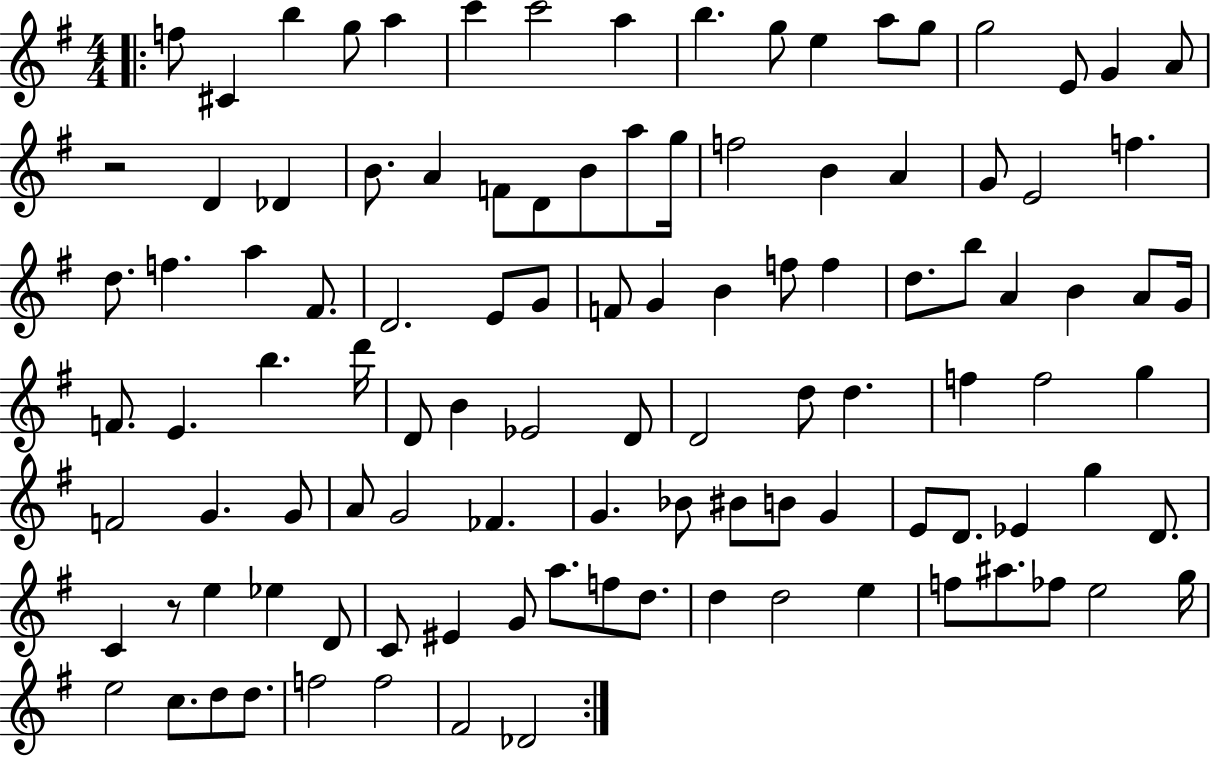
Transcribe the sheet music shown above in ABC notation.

X:1
T:
M:4/4
L:1/8
K:G
|: =f ^C2 b2 g a2 | c'2 c'4 a2 | b3 g e2 a g | g4 E G2 A |
z4 D2 _D2 | B3/2 A2 =F D B a g/2 | =f4 B2 A2 | G E4 =f3 |
d3/2 =f3 a2 ^F3/2 | D6 E G | =F G2 B2 =f =f2 | d3/2 b A2 B2 A G/2 |
=F3/2 E3 b3 d'/2 | D B2 _E4 D | D4 d d3 | =f2 =f4 g2 |
=F4 G3 G | A G4 _F3 | G3 _B ^B =B G2 | E D3/2 _E2 g2 D3/2 |
C2 z e2 _e2 D | C ^E2 G a3/2 =f d3/2 | d2 d4 e2 | =f ^a3/2 _f e4 g/2 |
e4 c3/2 d d3/2 | =f4 =f4 | F4 _D4 :|